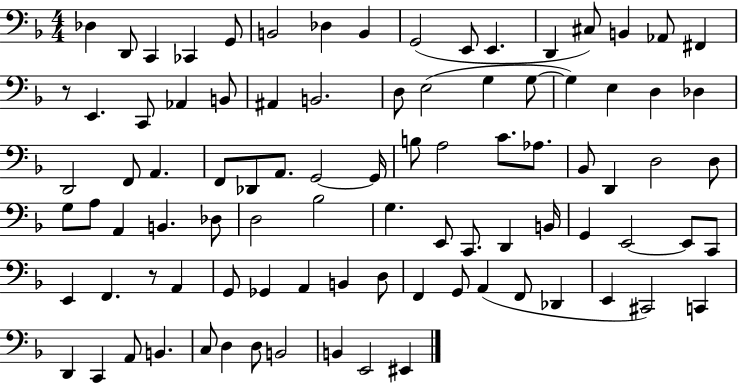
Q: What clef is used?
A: bass